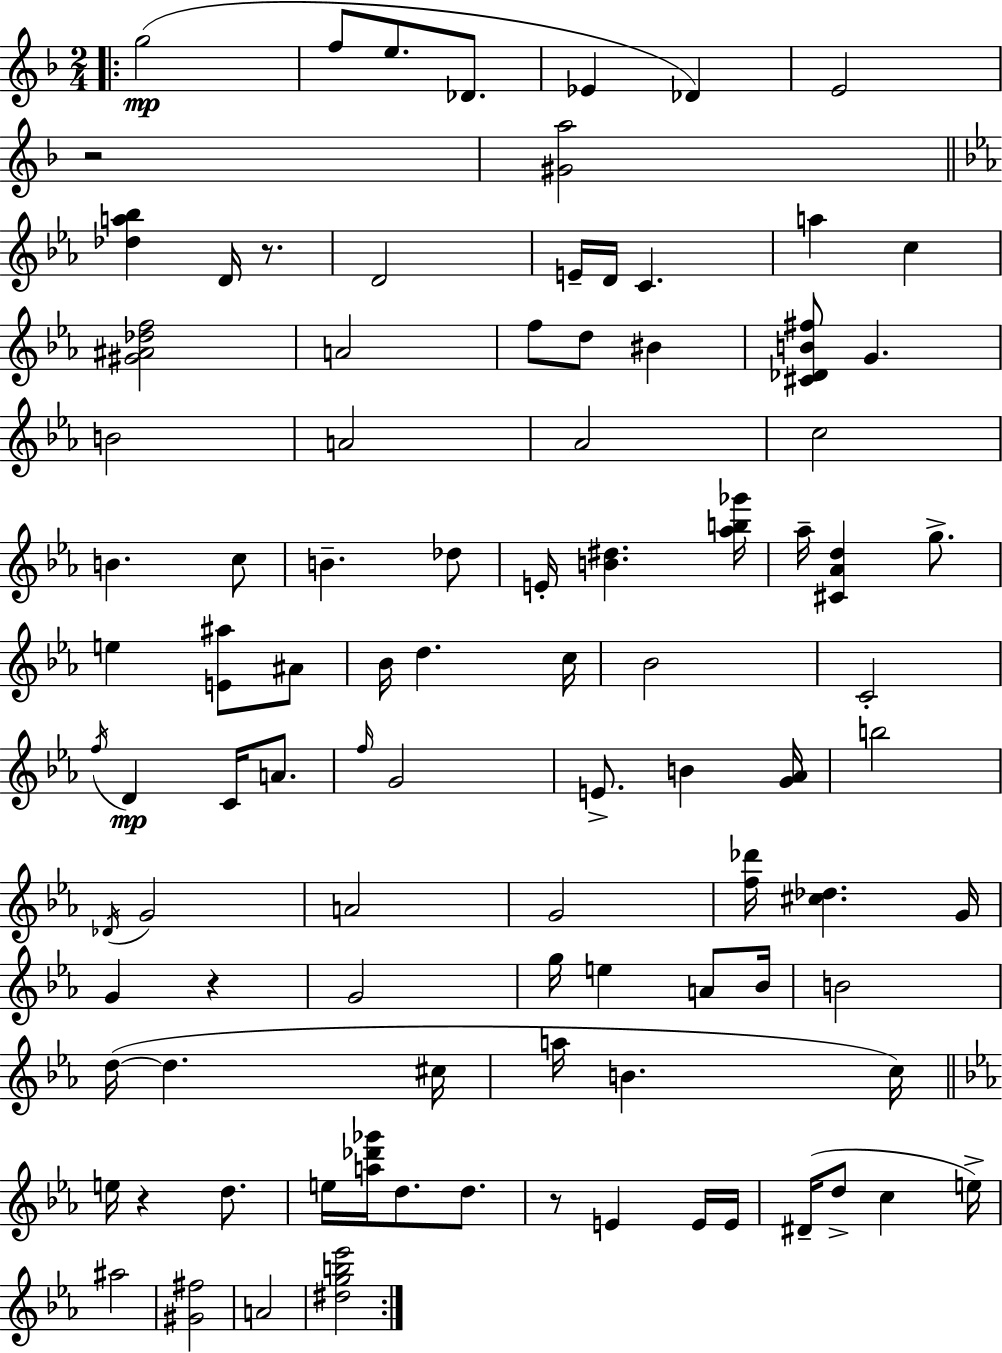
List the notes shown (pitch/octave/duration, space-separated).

G5/h F5/e E5/e. Db4/e. Eb4/q Db4/q E4/h R/h [G#4,A5]/h [Db5,A5,Bb5]/q D4/s R/e. D4/h E4/s D4/s C4/q. A5/q C5/q [G#4,A#4,Db5,F5]/h A4/h F5/e D5/e B#4/q [C#4,Db4,B4,F#5]/e G4/q. B4/h A4/h Ab4/h C5/h B4/q. C5/e B4/q. Db5/e E4/s [B4,D#5]/q. [Ab5,B5,Gb6]/s Ab5/s [C#4,Ab4,D5]/q G5/e. E5/q [E4,A#5]/e A#4/e Bb4/s D5/q. C5/s Bb4/h C4/h {F5/s} D4/q C4/s A4/e. {F5/s} G4/h E4/e. B4/q [G4,Ab4]/s B5/h {Db4/s} G4/h A4/h G4/h [F5,Db6]/s [C#5,Db5]/q. G4/s G4/q R/q G4/h G5/s E5/q A4/e Bb4/s B4/h D5/s D5/q. C#5/s A5/s B4/q. C5/s E5/s R/q D5/e. E5/s [A5,Db6,Gb6]/s D5/e. D5/e. R/e E4/q E4/s E4/s D#4/s D5/e C5/q E5/s A#5/h [G#4,F#5]/h A4/h [D#5,G5,B5,Eb6]/h